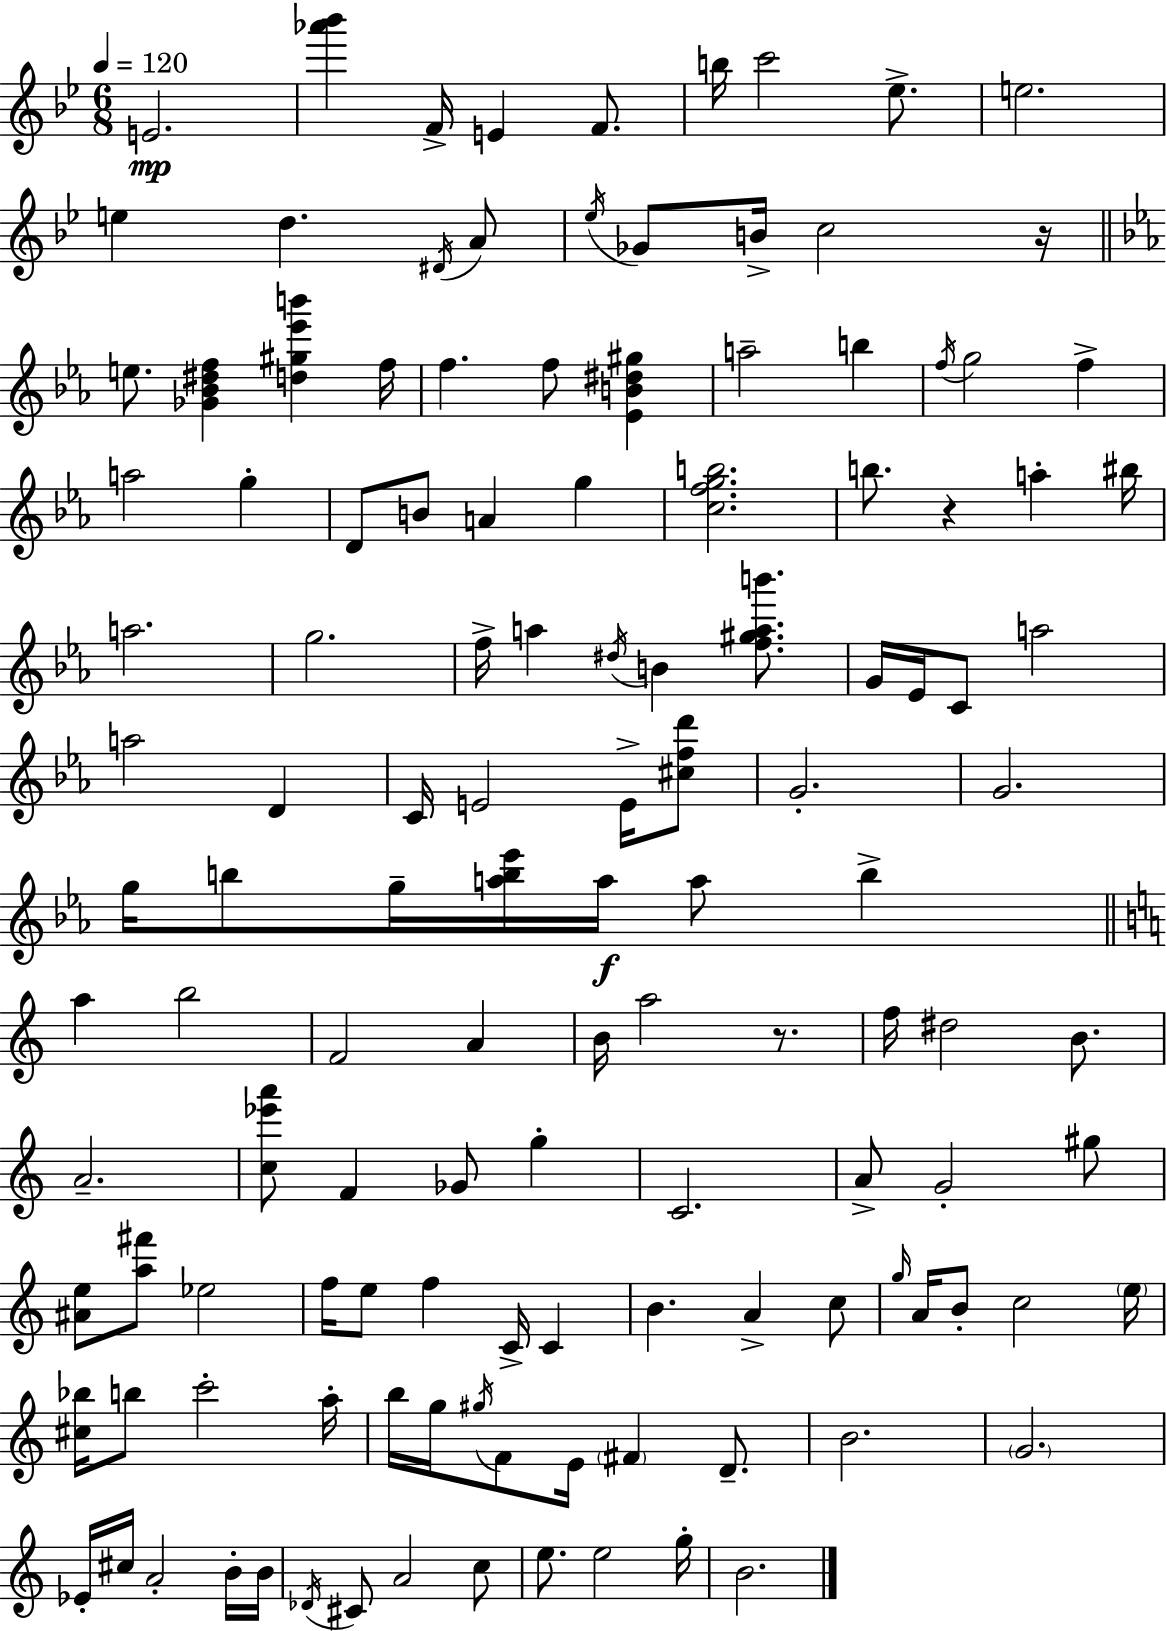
X:1
T:
M:6/8
L:1/8
Q:1/4=120
K:Bb
!mp!=E6 | [_a'b']2 !accent!F/2 =E2 F3/2 | =b/2 c'4 !accent!e3/2 | =e6 |
=e2 d3 {/^D/2} A | {/e/2} _G !accent!=B/2 c4 z/2 ||
K:Cm
=e3/2 [_GB^df]2 [=d^g_e'=b']2 f/2 | f3 f [E=B^d^g]2 | !tenuto!=a4 =b2 | {/f/2} g4 !accent!f2 |
=a4 .g2 | D =B =A2 g2 | [cfg=b]6 | =b3/2 z2 .=a2 ^b/2 |
=a6 | g6 | !accent!f/2 =a2 {/^d/2} =B2 [f^g=a=b']3/2 | G/2 E/2 C =a4 |
=a4 D2 | C/2 =E4 !accent!=E/2 [^cfd'] | .G6 | G6 |
g/2 =b !tenuto!g/2 [=a=be']/2 !f!=a/2 =a !accent!=b2 ||
K:C
a2 b4 | F4 A2 | B/2 a4 z3/2 | f/2 ^d4 B3/2 |
!tenuto!A6 | [c_e'a'] F2 _G .=g2 | C6 | !accent!A .G4 ^g |
[^Ae] [=a^f'] _e4 | f/2 e f2 !accent!C/2 C2 | B3 !accent!A2 c | {g/2} A/2 .B c4 e/2 |
[^c_b]/2 =b .=c'4 .a/2 | b/2 g/2 {/^g/2} F E/2 ^F2 !tenuto!D3/2 | B6 | G6 |
._E/2 ^c/2 .A4 .B/2 B/2 | {/_D/2} ^C A4 =c | e3/2 e4 .g/2 | B6 |]